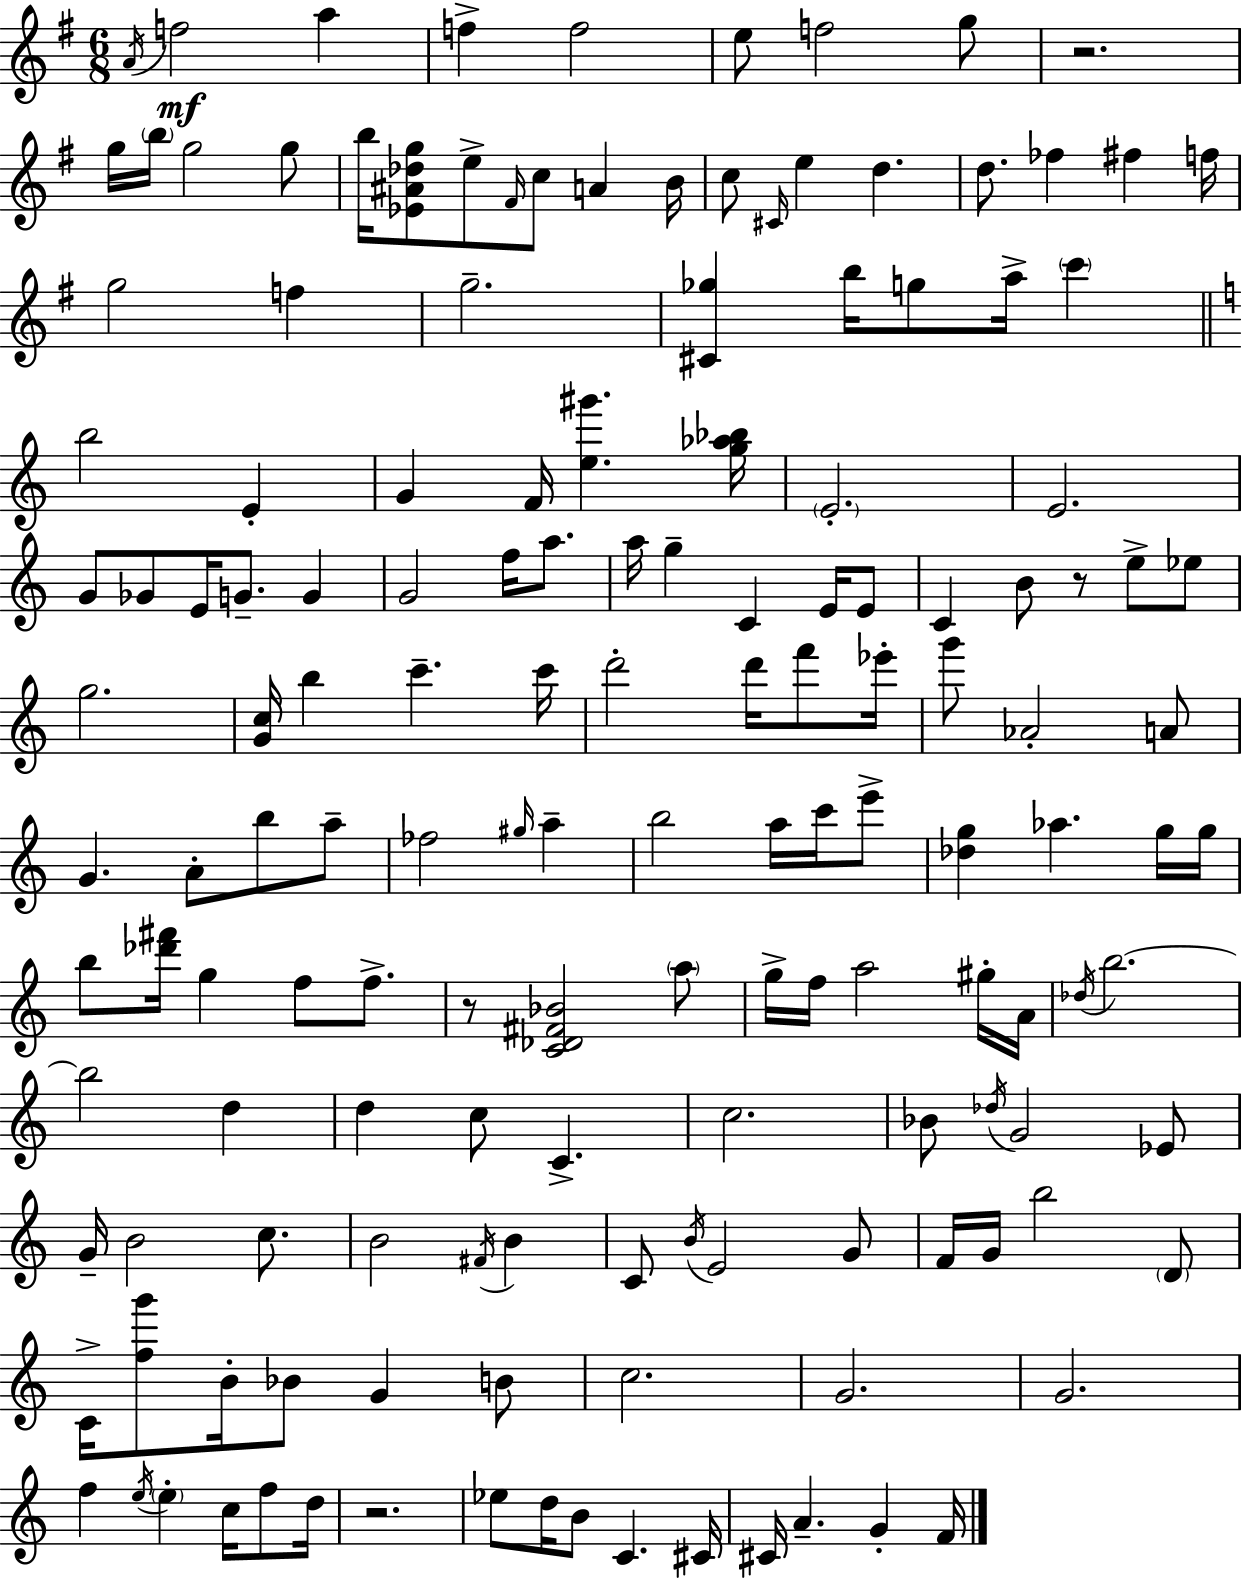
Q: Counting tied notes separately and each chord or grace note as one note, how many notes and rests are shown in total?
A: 153